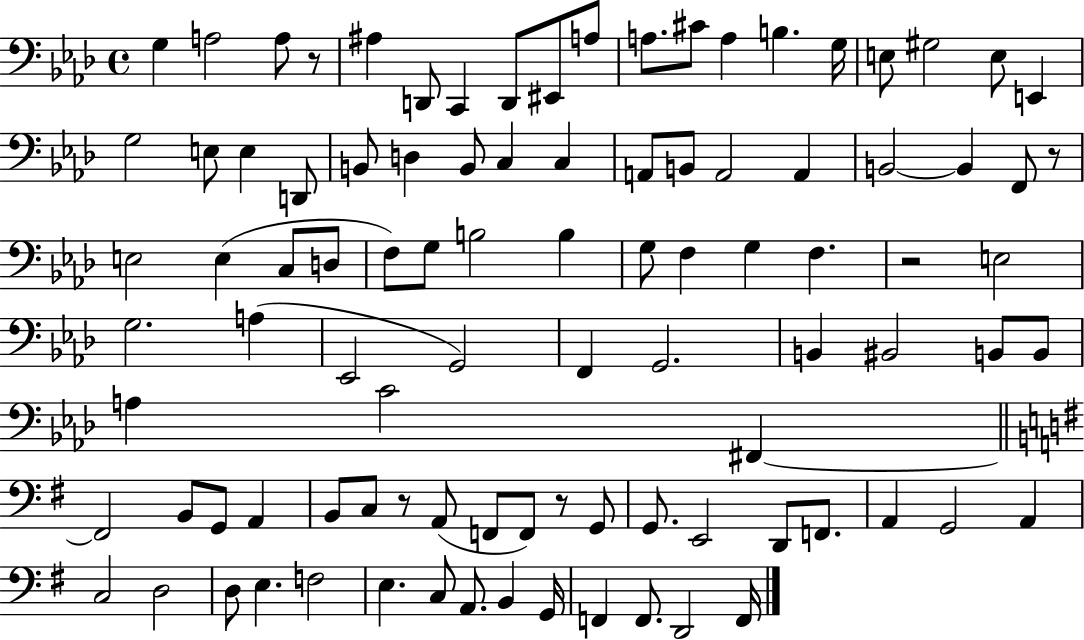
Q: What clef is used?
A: bass